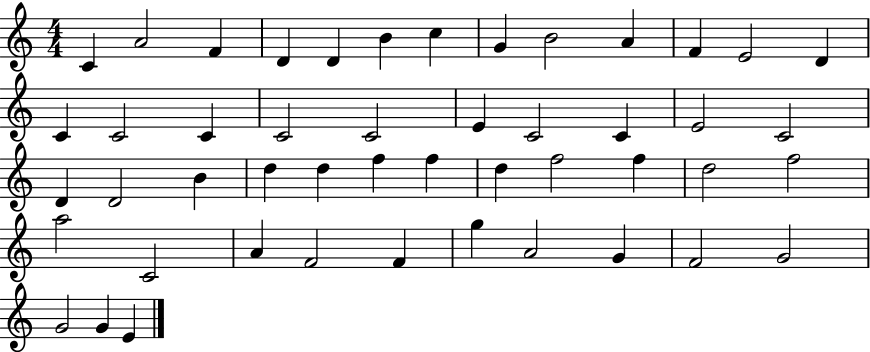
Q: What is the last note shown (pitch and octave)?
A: E4